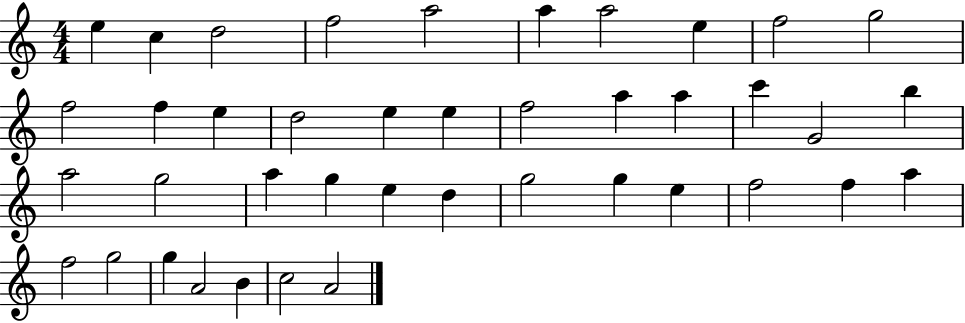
{
  \clef treble
  \numericTimeSignature
  \time 4/4
  \key c \major
  e''4 c''4 d''2 | f''2 a''2 | a''4 a''2 e''4 | f''2 g''2 | \break f''2 f''4 e''4 | d''2 e''4 e''4 | f''2 a''4 a''4 | c'''4 g'2 b''4 | \break a''2 g''2 | a''4 g''4 e''4 d''4 | g''2 g''4 e''4 | f''2 f''4 a''4 | \break f''2 g''2 | g''4 a'2 b'4 | c''2 a'2 | \bar "|."
}